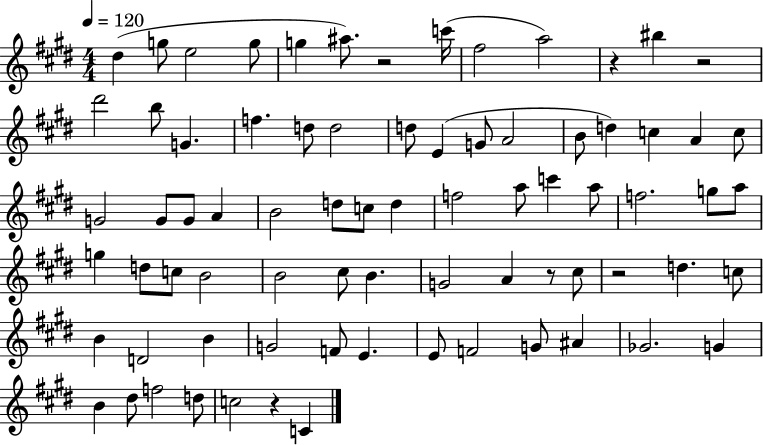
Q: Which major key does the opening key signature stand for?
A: E major